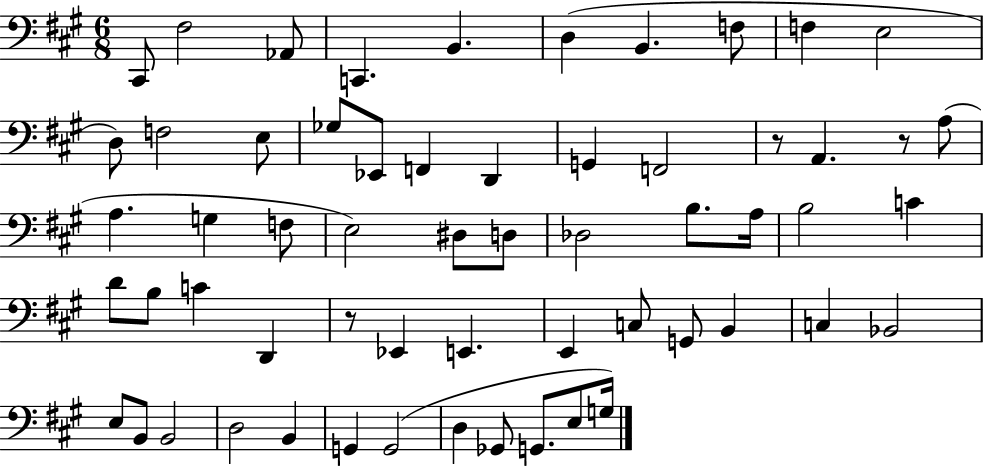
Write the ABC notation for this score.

X:1
T:
M:6/8
L:1/8
K:A clef=bass
C,, F,4 _A,, | =C,,3 B,,3 | (D,2 B,,3 =F, | =F,2 E,4 |
D,) =F,4 E, | _G, _E,, =F,,2 D,,2 | =G,,2 =F,,4 | z A,,3 z (A, |
A,3 =G,2 =F, | E,4) ^D, =D, | _D,4 B,3/2 A,/2 | B,4 =C2 |
D B, =C2 D,,2 | z _E,,2 =E,,3 | E,,2 =C, =G,, B,,2 | =C,2 _B,,4 |
E, B,, B,,4 | D,4 B,,2 | =G,,2 (=G,,4 | D,2 _G,, =G,,3/2 E, =G,/2) |]